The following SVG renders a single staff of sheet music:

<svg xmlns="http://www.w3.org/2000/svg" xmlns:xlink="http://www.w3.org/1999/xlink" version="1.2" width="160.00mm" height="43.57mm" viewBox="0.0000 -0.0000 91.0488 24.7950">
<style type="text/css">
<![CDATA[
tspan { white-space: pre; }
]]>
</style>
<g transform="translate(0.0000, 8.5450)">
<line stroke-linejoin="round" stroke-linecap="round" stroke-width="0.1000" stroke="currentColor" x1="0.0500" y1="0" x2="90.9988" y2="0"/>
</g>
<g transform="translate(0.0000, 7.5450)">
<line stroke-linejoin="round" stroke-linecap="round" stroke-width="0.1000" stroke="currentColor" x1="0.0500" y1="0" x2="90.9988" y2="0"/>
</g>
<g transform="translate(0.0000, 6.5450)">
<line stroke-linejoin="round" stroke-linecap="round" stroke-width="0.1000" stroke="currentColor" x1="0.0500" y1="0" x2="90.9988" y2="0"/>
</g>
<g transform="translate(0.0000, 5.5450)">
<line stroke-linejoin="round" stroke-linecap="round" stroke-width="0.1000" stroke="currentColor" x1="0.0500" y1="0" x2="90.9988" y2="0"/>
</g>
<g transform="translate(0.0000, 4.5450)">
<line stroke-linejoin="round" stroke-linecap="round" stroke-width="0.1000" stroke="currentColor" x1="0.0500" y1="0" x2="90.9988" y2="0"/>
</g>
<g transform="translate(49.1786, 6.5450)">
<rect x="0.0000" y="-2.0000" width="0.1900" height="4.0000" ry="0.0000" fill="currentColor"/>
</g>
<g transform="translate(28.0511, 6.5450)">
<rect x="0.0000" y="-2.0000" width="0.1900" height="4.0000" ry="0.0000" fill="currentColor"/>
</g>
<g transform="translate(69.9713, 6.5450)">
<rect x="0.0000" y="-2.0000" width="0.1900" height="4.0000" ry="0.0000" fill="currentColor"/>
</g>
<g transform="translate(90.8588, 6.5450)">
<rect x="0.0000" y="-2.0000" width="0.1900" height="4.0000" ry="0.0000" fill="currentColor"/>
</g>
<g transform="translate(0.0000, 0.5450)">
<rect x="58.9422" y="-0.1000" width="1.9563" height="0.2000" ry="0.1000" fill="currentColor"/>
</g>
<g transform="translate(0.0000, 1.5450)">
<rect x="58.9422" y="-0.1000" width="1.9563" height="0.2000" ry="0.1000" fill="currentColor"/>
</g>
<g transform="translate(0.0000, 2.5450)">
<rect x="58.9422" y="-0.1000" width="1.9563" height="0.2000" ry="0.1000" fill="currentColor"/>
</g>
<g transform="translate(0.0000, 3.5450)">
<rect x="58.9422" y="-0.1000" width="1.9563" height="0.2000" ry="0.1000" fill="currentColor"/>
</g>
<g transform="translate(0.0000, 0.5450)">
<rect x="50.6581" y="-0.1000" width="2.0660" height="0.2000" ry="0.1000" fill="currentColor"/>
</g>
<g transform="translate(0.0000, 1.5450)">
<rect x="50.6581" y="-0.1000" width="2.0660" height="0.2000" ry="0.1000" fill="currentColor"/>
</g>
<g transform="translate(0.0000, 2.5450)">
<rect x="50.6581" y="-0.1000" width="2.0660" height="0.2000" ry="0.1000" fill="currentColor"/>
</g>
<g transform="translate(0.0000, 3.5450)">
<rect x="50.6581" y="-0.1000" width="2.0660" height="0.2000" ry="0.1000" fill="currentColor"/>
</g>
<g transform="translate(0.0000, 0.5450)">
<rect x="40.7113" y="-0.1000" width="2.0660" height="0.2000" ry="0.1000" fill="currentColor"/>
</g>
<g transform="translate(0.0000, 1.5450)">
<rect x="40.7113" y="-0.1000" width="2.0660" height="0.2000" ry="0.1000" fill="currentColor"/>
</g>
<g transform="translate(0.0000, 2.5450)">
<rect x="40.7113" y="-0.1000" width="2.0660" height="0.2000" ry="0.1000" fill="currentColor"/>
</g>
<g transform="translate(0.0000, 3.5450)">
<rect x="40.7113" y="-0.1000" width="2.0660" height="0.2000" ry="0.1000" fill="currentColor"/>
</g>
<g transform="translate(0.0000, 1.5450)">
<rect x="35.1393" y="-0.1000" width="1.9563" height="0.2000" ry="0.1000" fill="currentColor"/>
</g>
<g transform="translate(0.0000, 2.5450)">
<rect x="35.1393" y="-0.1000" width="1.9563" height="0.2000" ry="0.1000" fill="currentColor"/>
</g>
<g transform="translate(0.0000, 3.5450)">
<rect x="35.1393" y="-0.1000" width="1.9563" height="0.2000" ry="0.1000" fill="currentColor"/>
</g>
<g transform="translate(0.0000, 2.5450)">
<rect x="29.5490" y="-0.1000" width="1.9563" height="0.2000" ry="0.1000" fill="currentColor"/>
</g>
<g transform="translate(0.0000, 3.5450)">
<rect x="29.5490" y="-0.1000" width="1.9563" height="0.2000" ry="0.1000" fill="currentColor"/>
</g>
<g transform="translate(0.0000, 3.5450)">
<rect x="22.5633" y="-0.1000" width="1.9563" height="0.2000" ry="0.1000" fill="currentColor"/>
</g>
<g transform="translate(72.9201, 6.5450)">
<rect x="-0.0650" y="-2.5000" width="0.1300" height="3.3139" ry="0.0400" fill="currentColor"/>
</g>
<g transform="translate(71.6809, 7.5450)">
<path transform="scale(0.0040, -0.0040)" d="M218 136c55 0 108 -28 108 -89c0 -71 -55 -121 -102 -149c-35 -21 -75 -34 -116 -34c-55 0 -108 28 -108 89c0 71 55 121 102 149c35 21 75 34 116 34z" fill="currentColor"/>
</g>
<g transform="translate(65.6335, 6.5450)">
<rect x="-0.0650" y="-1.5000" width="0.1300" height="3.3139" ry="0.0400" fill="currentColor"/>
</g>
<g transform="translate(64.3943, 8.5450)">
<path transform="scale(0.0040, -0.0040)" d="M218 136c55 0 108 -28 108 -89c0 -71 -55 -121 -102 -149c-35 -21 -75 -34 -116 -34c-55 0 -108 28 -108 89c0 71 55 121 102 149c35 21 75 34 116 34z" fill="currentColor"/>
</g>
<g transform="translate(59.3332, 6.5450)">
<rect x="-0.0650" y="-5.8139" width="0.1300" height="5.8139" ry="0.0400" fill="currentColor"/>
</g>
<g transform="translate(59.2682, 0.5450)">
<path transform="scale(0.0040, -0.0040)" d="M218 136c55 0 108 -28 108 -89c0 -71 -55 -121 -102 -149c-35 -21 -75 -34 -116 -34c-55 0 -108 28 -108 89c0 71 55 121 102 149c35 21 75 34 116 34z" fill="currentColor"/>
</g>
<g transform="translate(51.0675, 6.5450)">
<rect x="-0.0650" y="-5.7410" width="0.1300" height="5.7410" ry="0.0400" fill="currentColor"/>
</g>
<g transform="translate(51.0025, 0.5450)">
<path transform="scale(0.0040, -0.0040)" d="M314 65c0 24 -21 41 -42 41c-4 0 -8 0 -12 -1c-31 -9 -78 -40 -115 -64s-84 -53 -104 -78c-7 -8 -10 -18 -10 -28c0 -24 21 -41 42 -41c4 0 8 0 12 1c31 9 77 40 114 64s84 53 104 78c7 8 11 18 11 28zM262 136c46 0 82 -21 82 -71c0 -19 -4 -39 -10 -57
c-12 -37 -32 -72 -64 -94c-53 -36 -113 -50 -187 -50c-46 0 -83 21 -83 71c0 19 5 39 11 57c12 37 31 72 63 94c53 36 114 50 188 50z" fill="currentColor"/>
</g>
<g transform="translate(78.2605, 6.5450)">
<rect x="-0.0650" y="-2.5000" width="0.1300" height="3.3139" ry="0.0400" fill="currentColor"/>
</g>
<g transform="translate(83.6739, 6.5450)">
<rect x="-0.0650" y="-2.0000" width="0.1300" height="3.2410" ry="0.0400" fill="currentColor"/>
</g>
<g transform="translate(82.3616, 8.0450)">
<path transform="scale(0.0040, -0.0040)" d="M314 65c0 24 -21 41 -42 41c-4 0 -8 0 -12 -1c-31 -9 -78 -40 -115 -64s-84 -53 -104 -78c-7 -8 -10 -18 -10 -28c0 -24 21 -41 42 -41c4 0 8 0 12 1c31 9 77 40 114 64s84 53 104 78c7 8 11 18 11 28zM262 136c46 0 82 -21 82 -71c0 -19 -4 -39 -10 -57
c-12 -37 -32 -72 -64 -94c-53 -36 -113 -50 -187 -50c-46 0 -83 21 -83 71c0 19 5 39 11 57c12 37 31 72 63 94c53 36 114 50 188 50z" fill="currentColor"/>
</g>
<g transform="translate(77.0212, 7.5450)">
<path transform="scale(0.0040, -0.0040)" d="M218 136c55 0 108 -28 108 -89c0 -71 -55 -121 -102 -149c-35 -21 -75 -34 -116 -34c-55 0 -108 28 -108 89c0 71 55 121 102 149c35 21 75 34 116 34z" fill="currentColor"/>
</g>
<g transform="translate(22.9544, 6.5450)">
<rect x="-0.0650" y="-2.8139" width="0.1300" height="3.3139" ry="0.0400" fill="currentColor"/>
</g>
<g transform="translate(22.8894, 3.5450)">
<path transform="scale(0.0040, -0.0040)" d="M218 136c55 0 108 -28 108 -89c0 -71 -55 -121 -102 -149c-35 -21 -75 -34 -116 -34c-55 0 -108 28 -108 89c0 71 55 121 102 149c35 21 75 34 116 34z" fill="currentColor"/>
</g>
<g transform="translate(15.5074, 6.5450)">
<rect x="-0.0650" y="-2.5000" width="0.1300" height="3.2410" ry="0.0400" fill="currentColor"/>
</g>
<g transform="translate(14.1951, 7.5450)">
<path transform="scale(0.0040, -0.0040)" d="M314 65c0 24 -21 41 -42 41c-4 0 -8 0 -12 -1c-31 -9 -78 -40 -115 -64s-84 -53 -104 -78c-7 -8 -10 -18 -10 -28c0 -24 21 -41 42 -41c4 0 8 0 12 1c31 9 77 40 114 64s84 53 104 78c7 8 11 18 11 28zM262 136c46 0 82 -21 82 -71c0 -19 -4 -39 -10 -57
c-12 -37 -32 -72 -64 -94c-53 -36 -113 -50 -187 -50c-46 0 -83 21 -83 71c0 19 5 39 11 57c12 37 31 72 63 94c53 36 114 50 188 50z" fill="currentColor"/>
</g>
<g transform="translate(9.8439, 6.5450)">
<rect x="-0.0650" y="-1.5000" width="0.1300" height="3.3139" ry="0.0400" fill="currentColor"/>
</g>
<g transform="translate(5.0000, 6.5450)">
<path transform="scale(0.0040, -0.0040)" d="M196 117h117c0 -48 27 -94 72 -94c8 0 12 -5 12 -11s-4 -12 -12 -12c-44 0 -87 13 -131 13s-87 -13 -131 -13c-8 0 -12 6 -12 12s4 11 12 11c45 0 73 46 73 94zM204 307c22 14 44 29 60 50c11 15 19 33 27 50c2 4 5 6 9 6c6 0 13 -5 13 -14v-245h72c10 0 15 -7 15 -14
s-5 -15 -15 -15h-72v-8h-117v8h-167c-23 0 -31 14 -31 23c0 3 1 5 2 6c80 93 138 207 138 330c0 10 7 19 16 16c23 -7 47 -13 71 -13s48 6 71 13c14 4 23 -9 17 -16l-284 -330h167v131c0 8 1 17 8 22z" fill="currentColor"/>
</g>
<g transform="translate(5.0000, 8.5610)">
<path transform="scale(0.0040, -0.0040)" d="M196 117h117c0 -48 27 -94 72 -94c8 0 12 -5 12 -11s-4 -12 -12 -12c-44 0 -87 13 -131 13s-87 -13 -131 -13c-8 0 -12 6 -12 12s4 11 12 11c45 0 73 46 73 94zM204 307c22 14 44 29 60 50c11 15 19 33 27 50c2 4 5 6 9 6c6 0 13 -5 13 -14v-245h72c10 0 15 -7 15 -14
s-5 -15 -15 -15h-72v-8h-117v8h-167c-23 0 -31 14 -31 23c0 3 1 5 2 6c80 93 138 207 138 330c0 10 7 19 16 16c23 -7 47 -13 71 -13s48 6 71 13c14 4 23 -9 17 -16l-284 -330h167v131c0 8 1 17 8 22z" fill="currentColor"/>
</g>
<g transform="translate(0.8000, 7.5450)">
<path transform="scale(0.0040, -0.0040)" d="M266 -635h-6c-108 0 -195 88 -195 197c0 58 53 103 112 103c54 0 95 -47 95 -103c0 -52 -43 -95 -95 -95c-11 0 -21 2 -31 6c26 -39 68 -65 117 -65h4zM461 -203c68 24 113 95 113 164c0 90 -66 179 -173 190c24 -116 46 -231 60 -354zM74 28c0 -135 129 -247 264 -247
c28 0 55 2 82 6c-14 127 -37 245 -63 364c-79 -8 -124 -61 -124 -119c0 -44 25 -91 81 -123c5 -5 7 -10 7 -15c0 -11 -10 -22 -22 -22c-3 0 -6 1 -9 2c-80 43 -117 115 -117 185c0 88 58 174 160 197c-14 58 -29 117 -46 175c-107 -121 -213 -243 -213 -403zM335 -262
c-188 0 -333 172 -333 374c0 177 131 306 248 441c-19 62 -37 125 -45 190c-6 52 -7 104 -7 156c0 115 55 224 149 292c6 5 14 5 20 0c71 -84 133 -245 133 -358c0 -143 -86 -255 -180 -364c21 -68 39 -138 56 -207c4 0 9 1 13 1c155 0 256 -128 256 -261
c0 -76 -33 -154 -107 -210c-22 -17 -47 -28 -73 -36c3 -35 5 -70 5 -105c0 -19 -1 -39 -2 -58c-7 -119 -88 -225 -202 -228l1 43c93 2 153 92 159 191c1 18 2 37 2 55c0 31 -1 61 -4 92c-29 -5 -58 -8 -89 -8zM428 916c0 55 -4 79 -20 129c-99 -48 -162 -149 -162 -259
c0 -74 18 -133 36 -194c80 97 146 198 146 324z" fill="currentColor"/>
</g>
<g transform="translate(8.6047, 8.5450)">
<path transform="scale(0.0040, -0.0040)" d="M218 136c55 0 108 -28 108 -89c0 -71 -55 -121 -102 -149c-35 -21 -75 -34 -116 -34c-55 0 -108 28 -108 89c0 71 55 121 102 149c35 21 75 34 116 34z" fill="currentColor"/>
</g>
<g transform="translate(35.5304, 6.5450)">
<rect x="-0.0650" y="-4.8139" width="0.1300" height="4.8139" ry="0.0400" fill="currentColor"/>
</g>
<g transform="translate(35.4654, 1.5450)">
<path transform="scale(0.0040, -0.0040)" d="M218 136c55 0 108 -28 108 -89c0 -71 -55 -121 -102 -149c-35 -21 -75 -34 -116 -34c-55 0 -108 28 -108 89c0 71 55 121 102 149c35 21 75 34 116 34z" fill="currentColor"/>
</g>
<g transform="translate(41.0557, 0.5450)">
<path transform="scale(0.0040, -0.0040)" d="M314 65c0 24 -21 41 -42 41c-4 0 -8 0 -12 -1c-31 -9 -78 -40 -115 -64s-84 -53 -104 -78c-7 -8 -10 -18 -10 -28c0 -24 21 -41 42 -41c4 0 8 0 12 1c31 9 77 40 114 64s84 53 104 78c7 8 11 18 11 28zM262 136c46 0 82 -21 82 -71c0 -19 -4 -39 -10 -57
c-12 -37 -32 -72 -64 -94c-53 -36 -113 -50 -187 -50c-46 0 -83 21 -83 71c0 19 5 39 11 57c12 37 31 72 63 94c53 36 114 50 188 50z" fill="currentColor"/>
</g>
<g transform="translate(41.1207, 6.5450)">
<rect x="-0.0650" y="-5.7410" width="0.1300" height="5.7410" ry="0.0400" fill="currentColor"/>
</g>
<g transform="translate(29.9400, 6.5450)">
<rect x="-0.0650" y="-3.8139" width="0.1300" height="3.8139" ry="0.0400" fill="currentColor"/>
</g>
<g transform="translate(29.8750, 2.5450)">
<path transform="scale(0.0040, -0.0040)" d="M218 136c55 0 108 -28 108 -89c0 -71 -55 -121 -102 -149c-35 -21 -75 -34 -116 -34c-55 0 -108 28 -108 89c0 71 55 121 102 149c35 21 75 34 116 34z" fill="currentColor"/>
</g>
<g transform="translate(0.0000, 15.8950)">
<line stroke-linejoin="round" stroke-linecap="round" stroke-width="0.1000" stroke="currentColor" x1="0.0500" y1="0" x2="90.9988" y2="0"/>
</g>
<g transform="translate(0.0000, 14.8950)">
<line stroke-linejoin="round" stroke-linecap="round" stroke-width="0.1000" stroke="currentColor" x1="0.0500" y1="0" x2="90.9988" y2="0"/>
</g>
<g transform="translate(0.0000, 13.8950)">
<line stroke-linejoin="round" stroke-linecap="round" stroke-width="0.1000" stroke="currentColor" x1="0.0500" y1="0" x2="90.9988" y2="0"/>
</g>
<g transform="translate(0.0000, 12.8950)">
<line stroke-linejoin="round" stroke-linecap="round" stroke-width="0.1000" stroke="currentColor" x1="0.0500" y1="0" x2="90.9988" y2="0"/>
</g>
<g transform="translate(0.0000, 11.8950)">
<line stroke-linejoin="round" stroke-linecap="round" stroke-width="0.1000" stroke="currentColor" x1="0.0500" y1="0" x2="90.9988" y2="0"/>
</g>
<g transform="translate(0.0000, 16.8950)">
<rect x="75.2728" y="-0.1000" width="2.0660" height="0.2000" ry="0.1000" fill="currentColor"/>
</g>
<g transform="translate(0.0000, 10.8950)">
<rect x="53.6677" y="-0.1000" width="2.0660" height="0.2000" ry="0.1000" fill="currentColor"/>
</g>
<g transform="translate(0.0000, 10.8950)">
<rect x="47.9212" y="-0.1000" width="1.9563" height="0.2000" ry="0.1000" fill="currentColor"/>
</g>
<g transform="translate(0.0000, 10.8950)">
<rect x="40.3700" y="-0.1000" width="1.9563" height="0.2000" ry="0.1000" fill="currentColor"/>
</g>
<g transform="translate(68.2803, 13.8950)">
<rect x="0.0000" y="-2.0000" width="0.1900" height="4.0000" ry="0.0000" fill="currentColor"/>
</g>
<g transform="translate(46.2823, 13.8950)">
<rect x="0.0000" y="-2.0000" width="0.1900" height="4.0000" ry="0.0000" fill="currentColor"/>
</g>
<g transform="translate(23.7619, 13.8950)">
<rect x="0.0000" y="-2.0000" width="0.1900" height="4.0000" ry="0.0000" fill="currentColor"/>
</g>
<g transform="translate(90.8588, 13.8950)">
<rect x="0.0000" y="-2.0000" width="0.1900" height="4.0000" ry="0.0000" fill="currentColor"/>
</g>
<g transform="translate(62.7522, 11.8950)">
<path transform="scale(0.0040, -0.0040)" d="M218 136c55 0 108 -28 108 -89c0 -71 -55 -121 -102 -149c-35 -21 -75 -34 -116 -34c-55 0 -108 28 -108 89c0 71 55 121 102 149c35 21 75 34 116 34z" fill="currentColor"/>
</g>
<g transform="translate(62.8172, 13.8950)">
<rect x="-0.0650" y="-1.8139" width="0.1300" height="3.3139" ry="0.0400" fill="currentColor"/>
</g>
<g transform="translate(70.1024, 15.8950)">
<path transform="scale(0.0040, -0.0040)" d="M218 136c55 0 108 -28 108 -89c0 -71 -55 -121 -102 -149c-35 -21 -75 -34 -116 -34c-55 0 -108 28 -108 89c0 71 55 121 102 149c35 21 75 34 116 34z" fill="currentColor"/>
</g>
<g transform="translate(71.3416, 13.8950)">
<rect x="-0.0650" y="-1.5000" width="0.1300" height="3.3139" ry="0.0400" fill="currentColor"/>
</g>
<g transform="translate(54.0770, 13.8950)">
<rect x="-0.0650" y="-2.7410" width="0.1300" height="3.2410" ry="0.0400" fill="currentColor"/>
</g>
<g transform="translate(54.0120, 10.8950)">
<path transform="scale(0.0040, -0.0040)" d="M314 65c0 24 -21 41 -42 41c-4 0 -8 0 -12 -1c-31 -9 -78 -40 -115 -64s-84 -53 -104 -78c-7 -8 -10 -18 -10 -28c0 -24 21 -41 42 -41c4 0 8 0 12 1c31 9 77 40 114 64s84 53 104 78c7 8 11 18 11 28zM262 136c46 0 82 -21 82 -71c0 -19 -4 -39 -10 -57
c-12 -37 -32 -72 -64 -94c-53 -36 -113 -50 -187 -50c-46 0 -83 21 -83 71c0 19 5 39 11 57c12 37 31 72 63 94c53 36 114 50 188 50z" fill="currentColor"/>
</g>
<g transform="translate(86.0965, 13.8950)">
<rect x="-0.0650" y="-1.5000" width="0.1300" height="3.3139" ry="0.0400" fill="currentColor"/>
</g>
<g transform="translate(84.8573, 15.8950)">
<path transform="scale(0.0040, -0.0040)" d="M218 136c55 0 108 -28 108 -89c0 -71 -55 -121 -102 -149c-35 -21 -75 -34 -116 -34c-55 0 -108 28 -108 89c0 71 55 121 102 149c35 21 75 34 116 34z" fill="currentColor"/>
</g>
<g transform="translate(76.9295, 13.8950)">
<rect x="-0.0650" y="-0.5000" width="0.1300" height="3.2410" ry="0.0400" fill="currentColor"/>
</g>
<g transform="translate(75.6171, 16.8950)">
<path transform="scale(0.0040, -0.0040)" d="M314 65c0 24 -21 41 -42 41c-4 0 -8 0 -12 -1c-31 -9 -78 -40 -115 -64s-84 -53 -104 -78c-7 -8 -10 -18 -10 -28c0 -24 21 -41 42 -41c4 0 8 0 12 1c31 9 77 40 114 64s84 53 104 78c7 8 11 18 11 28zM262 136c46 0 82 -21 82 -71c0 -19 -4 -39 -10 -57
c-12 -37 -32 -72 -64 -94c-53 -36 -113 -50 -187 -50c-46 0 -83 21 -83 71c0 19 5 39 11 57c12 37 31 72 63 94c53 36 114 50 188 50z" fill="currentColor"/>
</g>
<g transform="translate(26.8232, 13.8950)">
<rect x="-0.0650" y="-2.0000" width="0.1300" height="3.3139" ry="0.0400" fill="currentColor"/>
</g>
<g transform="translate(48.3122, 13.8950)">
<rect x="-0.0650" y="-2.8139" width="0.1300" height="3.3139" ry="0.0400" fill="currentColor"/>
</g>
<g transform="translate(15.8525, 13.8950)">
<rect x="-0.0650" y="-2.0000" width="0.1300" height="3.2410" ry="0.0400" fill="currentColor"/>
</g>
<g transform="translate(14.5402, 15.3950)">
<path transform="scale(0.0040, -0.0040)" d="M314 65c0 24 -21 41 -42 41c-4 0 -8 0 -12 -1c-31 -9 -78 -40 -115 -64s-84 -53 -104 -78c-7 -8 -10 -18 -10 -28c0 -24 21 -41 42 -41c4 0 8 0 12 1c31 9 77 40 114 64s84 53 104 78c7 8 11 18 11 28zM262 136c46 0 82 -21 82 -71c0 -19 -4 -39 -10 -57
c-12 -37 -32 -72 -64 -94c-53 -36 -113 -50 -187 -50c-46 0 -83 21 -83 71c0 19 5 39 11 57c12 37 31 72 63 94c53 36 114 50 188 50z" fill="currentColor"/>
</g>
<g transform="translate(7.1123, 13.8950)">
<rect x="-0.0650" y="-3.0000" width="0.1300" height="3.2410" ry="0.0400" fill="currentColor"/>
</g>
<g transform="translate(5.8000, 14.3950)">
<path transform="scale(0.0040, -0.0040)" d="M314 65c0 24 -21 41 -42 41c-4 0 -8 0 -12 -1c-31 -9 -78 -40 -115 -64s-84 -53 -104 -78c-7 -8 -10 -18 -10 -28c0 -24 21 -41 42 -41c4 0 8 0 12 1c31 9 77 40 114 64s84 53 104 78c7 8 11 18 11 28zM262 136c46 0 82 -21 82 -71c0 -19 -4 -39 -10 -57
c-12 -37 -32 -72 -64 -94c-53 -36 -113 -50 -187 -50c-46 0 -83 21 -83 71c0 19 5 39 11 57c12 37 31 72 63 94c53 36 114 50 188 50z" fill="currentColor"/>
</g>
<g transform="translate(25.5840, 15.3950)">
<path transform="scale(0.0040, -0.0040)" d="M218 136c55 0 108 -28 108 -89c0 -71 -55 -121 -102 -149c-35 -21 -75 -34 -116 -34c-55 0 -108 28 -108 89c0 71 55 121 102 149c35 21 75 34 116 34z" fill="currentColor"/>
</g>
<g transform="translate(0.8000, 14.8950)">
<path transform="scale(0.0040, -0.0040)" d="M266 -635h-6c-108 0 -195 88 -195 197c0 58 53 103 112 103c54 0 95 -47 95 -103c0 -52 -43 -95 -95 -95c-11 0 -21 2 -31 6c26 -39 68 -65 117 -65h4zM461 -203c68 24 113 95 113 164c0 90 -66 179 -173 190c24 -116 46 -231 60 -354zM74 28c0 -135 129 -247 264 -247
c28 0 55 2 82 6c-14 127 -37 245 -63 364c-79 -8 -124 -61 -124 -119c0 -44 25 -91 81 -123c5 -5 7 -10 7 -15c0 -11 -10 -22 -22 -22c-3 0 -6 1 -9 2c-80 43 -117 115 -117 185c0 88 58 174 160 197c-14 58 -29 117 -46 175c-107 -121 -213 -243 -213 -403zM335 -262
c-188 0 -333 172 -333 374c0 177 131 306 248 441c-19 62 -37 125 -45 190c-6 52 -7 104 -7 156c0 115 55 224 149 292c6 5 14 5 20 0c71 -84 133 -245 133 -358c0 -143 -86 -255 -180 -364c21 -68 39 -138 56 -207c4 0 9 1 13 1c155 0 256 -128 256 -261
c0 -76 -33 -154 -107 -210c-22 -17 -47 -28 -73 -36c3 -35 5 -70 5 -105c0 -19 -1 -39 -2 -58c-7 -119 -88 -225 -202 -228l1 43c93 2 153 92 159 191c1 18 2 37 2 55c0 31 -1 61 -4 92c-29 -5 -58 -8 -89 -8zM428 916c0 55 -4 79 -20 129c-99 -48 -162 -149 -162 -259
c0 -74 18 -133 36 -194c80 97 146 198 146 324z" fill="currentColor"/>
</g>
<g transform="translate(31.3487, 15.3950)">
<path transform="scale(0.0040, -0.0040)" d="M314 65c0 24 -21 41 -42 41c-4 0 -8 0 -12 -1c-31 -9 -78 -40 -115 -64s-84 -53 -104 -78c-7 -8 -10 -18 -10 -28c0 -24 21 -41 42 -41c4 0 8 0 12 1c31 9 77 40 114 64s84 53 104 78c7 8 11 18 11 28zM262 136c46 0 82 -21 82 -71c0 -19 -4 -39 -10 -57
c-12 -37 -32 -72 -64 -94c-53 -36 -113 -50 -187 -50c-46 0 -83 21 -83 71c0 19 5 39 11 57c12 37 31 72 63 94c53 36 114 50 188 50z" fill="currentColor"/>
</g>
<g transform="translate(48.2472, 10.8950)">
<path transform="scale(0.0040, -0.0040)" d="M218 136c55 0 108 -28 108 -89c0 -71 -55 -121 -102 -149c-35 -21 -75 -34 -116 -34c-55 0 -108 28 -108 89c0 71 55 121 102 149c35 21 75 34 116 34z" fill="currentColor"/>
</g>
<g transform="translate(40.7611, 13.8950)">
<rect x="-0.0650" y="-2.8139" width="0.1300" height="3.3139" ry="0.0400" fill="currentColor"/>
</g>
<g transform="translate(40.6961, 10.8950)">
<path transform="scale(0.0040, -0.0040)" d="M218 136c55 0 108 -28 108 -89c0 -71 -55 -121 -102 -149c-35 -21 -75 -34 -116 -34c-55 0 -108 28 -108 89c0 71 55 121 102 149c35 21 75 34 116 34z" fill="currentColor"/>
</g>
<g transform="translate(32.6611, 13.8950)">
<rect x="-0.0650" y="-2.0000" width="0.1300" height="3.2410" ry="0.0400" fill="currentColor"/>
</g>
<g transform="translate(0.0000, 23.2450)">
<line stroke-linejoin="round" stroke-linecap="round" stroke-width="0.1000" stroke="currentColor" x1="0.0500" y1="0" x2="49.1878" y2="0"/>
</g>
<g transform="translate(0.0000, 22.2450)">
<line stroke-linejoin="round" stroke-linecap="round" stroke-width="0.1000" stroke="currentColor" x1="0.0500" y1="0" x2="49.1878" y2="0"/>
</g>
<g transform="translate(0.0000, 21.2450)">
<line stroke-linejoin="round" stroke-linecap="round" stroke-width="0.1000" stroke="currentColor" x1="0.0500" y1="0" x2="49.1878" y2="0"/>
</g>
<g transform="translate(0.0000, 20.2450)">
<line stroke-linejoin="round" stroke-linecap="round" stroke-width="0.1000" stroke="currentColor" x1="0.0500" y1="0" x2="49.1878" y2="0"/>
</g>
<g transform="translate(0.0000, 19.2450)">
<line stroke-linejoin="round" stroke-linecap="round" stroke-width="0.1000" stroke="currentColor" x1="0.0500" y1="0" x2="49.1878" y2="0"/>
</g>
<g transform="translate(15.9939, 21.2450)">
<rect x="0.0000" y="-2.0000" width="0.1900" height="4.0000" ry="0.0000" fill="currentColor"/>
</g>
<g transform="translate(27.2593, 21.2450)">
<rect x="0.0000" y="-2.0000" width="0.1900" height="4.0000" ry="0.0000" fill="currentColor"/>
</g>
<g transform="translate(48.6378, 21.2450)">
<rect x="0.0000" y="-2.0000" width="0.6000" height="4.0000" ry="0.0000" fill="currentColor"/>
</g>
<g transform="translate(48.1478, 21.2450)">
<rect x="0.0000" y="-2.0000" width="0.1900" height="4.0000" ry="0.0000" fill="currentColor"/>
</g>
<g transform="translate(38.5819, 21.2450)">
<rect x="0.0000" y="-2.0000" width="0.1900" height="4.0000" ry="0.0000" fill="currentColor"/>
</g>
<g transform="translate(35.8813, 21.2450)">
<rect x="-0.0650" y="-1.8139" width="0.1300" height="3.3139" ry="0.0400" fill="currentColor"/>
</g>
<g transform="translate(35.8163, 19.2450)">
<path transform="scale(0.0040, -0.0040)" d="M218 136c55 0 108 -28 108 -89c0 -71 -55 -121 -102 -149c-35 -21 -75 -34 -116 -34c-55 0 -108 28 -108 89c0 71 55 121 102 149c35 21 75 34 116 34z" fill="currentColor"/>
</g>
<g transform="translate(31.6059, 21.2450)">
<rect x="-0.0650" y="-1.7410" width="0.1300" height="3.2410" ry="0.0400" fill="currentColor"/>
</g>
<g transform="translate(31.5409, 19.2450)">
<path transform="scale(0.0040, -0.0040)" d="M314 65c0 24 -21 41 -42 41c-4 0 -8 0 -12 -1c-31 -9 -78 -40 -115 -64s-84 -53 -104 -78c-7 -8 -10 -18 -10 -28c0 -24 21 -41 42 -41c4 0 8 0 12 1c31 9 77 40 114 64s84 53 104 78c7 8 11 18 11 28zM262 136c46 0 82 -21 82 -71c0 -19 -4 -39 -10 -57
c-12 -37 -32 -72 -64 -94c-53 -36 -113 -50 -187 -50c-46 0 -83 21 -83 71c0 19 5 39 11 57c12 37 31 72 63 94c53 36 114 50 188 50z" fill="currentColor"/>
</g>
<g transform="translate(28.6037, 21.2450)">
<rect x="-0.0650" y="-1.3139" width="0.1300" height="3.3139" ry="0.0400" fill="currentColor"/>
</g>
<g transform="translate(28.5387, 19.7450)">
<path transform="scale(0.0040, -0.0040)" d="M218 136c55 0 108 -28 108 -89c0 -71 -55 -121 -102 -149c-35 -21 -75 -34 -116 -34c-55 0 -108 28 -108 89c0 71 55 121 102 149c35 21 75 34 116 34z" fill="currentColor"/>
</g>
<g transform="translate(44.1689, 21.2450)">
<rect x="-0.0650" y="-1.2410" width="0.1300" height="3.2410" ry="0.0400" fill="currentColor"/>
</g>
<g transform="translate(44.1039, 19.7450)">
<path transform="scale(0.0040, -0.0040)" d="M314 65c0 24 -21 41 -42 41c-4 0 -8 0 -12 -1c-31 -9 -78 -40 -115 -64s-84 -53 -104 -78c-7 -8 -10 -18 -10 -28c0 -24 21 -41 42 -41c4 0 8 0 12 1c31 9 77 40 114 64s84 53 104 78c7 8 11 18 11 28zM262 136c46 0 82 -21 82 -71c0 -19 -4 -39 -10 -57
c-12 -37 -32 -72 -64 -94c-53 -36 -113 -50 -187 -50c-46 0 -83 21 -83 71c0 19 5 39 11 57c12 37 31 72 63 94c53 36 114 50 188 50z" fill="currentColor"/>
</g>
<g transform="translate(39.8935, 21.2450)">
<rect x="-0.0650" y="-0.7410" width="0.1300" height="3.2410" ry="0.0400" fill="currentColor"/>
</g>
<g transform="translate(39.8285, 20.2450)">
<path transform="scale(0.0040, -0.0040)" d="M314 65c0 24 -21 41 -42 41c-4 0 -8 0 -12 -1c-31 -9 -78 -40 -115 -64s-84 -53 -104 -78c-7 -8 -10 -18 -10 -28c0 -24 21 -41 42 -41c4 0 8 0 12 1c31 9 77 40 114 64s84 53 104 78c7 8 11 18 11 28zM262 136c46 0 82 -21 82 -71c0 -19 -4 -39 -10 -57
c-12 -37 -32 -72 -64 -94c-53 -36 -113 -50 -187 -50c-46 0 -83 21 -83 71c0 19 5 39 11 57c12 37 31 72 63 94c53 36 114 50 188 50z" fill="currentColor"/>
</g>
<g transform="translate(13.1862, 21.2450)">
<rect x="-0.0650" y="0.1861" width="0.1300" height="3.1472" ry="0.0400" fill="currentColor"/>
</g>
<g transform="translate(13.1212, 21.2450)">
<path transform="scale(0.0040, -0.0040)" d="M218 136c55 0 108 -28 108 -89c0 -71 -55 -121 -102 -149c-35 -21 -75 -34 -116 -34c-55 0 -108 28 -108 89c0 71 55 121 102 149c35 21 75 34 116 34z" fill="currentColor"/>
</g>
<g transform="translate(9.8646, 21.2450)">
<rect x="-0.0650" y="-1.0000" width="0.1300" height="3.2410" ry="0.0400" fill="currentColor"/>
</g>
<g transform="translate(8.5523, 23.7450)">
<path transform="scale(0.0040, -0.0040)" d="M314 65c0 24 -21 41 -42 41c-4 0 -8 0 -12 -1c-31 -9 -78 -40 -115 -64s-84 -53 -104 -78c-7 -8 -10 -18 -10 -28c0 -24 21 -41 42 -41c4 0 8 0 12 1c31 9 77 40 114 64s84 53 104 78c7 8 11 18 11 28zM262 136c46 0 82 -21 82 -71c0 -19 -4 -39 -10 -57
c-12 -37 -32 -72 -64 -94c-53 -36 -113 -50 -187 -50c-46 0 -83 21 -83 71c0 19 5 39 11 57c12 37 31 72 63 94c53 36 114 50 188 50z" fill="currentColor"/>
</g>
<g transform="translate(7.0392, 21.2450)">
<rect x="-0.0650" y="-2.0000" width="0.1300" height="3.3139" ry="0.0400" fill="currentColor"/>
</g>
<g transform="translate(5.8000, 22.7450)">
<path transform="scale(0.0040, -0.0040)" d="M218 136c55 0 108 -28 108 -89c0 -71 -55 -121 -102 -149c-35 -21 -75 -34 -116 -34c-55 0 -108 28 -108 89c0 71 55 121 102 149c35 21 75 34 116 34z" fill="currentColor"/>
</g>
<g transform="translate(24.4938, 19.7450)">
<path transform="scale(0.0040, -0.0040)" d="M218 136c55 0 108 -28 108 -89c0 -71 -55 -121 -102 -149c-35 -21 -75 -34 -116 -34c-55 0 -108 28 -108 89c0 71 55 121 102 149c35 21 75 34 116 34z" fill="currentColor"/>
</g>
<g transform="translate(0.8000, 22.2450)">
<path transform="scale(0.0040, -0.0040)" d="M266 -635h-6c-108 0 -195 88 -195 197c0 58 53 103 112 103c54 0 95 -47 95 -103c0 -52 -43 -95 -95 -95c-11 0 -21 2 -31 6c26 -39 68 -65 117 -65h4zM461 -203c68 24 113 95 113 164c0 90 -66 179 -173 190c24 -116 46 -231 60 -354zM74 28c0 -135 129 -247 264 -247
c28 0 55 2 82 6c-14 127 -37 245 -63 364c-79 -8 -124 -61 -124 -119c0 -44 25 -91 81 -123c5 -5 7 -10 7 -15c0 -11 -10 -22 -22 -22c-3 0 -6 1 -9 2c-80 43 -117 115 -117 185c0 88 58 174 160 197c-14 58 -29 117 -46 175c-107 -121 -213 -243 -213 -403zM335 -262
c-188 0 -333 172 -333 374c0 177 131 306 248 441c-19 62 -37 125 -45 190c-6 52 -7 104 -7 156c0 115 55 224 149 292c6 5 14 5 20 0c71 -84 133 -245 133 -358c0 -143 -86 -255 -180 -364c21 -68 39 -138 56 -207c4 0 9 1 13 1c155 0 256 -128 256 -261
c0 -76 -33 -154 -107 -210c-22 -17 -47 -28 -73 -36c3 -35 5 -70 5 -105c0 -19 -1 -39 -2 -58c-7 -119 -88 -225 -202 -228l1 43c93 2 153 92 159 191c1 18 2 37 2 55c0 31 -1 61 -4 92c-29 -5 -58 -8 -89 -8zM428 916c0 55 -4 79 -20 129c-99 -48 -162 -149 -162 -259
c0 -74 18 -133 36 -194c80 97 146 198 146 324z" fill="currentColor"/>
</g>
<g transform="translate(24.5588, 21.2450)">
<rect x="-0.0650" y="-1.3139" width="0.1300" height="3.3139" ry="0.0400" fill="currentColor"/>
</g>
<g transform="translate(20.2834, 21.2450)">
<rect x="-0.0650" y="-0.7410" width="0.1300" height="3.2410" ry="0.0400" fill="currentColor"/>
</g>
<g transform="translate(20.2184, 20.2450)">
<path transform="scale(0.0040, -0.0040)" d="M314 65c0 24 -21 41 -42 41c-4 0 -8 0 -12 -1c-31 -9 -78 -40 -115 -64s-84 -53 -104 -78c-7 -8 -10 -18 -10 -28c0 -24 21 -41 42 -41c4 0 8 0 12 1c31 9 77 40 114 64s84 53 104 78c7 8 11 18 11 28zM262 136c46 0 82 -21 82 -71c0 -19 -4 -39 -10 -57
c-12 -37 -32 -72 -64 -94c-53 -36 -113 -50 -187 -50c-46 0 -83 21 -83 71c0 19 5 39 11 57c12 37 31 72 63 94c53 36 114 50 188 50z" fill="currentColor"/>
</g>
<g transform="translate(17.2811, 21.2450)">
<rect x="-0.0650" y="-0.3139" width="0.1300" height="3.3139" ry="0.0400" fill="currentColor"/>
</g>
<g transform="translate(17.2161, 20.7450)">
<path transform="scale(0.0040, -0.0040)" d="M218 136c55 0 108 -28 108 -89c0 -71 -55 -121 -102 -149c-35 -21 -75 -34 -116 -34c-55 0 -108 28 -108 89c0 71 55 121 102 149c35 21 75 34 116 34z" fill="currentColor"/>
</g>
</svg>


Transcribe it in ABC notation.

X:1
T:
M:4/4
L:1/8
K:C
E2 G4 a2 | c'2 e'2 g'4 | g'4 g'2 E2 | G2 G2 F4 |
A4 F4 | F2 F4 a2 | a2 a4 f2 | E2 C4 E2 |
F2 D4 B2 | c2 d4 e2 | e2 f4 f2 | d4 e4 |]